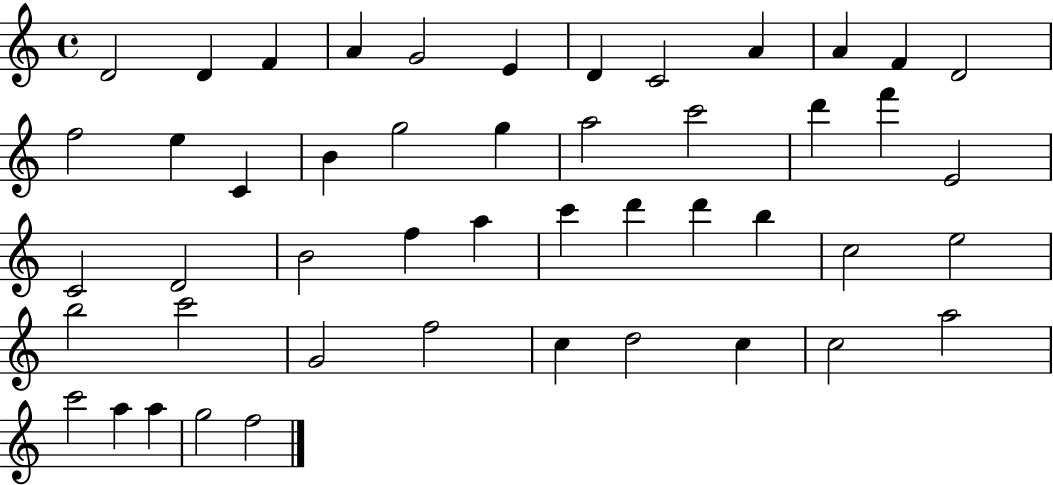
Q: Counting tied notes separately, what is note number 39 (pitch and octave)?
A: C5